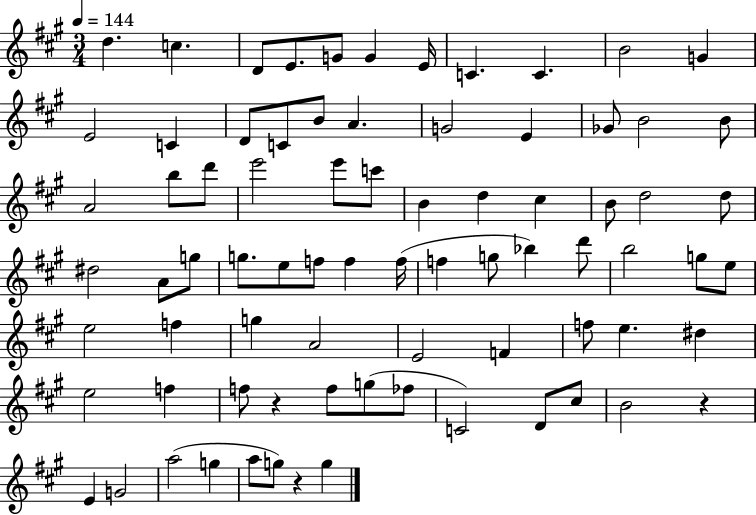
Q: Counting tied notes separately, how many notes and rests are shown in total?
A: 78